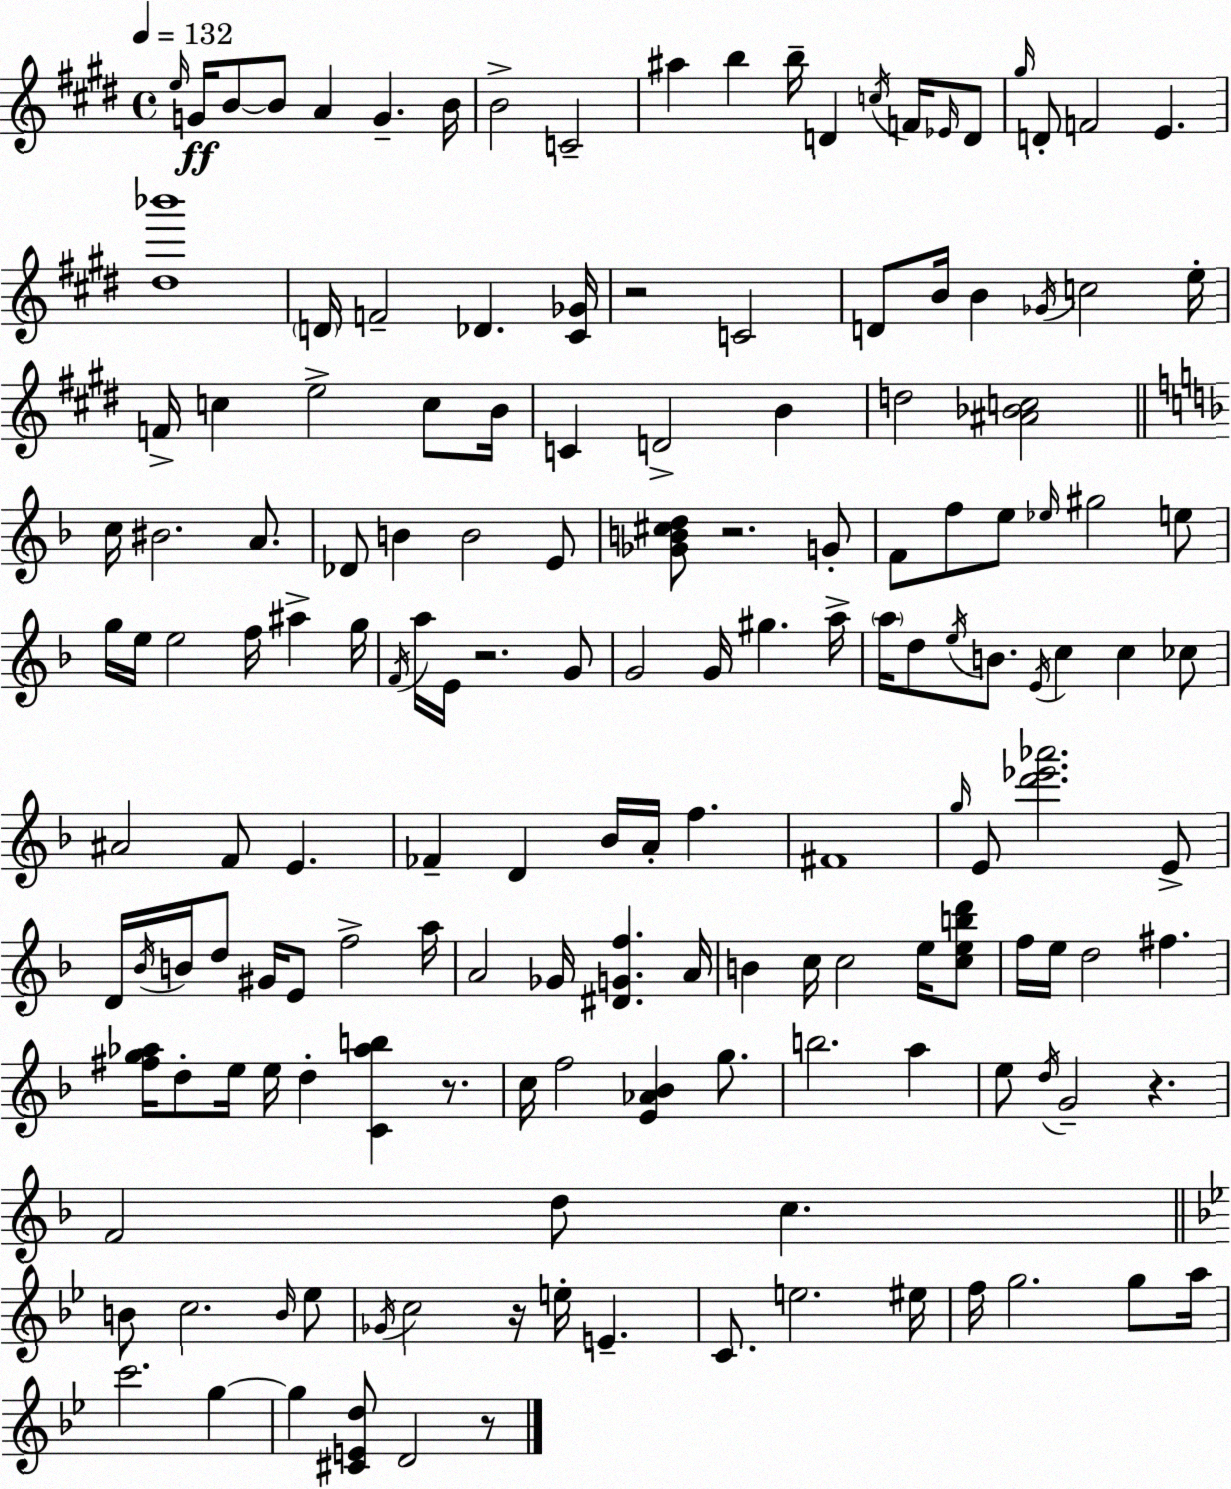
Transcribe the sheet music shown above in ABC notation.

X:1
T:
M:C
L:1/8
Q:1/4=132
K:E
{e/2} !ff!=G/2 B- B A2 !tenuto!=G3 B/2 | !accent!B4 !tenuto!=C4 | ^a2 b2 !tenuto!b/2 =D2 {/=c/2} =F/2 {_E/2} =D | {g/2} .=D =F4 E3 |
[d_b']8 | =D/2 !tenuto!=F4 _D3 [C_G]/2 | z4 =C4 | =D B/2 B2 {/_G/2} =c4 .e/2 |
!accent!=F/2 =c2 !accent!e4 =c B/2 | =C2 !accent!=D4 B2 | =d4 [^A_B=c]4 ||
K:F
c/2 ^B6 A3/2 | _D =B2 =B4 E | [_G=B^cd] z6 .=G | F f e {_e/2} ^g4 =e |
g/2 e/2 e4 f/2 !accent!^a2 g/2 | {/F/2} a/2 E/2 z6 G | G4 G/2 ^g3 !accent!a/2 | a/2 d {/e/2} =B3/2 {/E/2} c2 c2 _c |
^A4 F E3 | !tenuto!_F2 D2 B/2 .A/2 =f3 | ^F8 | {g/2} E [d'_e'_a']6 !accent!=E |
D/2 {/B/2} =B/2 d ^G/2 E !accent!f4 a/2 | A4 _G/2 [^D=Gf]3 A/2 | =B2 c/2 c4 e/2 [ce=bd'] | f/2 e/2 d4 ^f3 |
[^fg_a]/2 .d e/2 e/2 .d2 [C_a=b]2 z3/2 | c/2 f4 [E_AB]2 g3/2 | =b6 a2 | e {/d/2} !tenuto!G4 z3 |
F4 d c3 ||
K:Bb
=B c6 {=B/2} e | {/_G/2} c4 z/2 .=e/2 !tenuto!=E3 | C3/2 =e6 ^e/2 | f/2 g6 g a/2 |
c'6 g2- | g2 [^C=Ed] D4 z |]